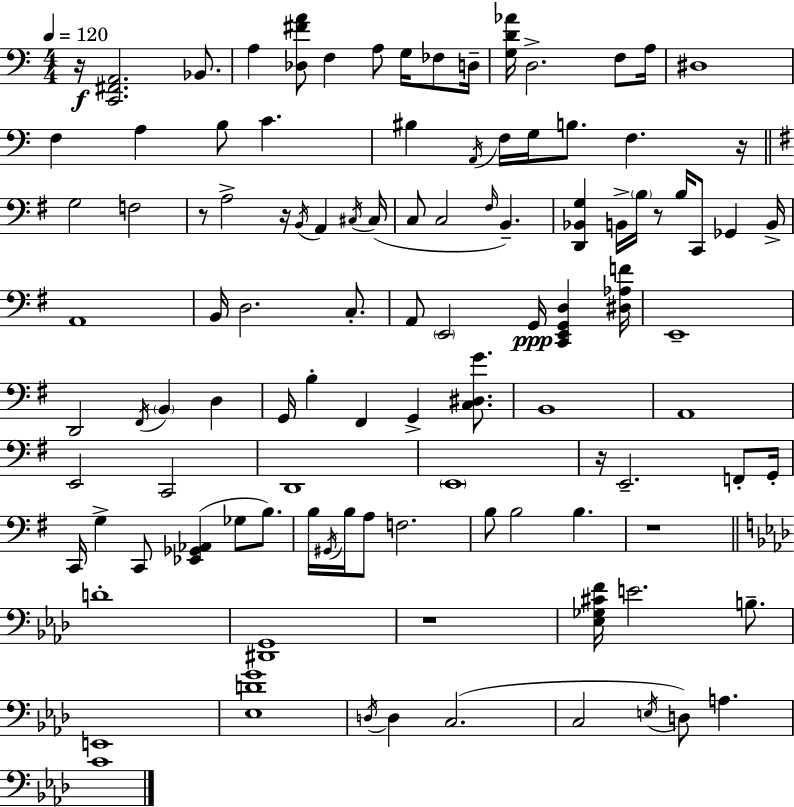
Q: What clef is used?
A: bass